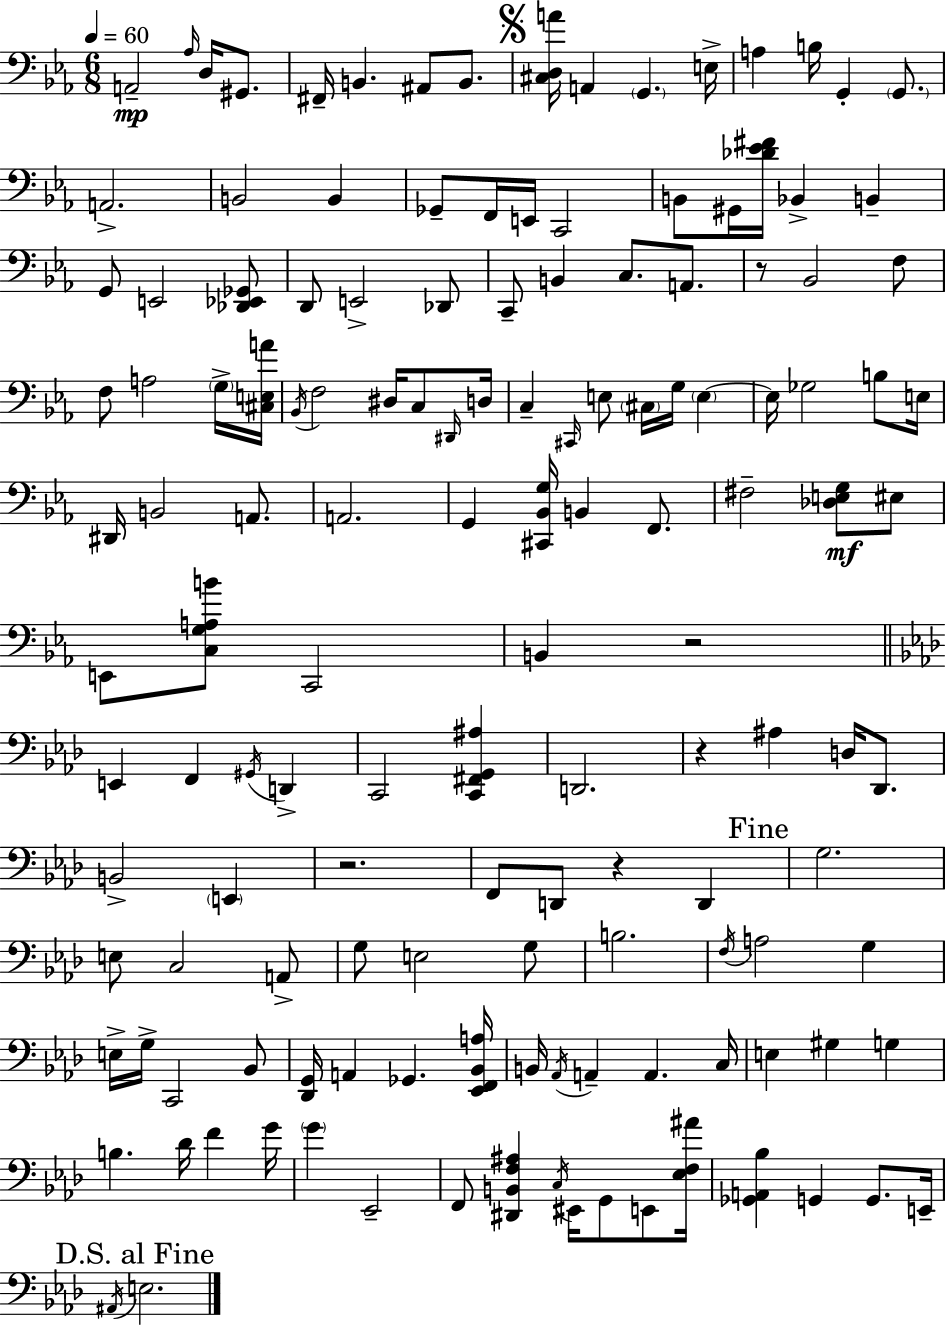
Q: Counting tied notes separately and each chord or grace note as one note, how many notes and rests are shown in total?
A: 141